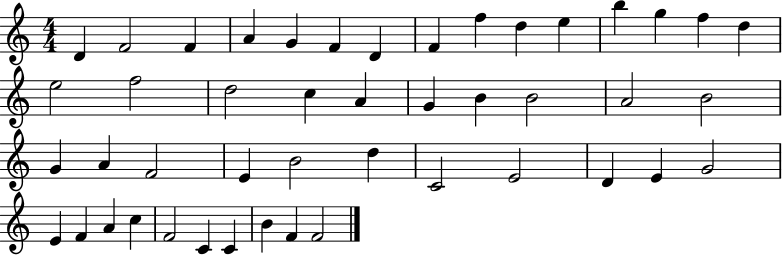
{
  \clef treble
  \numericTimeSignature
  \time 4/4
  \key c \major
  d'4 f'2 f'4 | a'4 g'4 f'4 d'4 | f'4 f''4 d''4 e''4 | b''4 g''4 f''4 d''4 | \break e''2 f''2 | d''2 c''4 a'4 | g'4 b'4 b'2 | a'2 b'2 | \break g'4 a'4 f'2 | e'4 b'2 d''4 | c'2 e'2 | d'4 e'4 g'2 | \break e'4 f'4 a'4 c''4 | f'2 c'4 c'4 | b'4 f'4 f'2 | \bar "|."
}